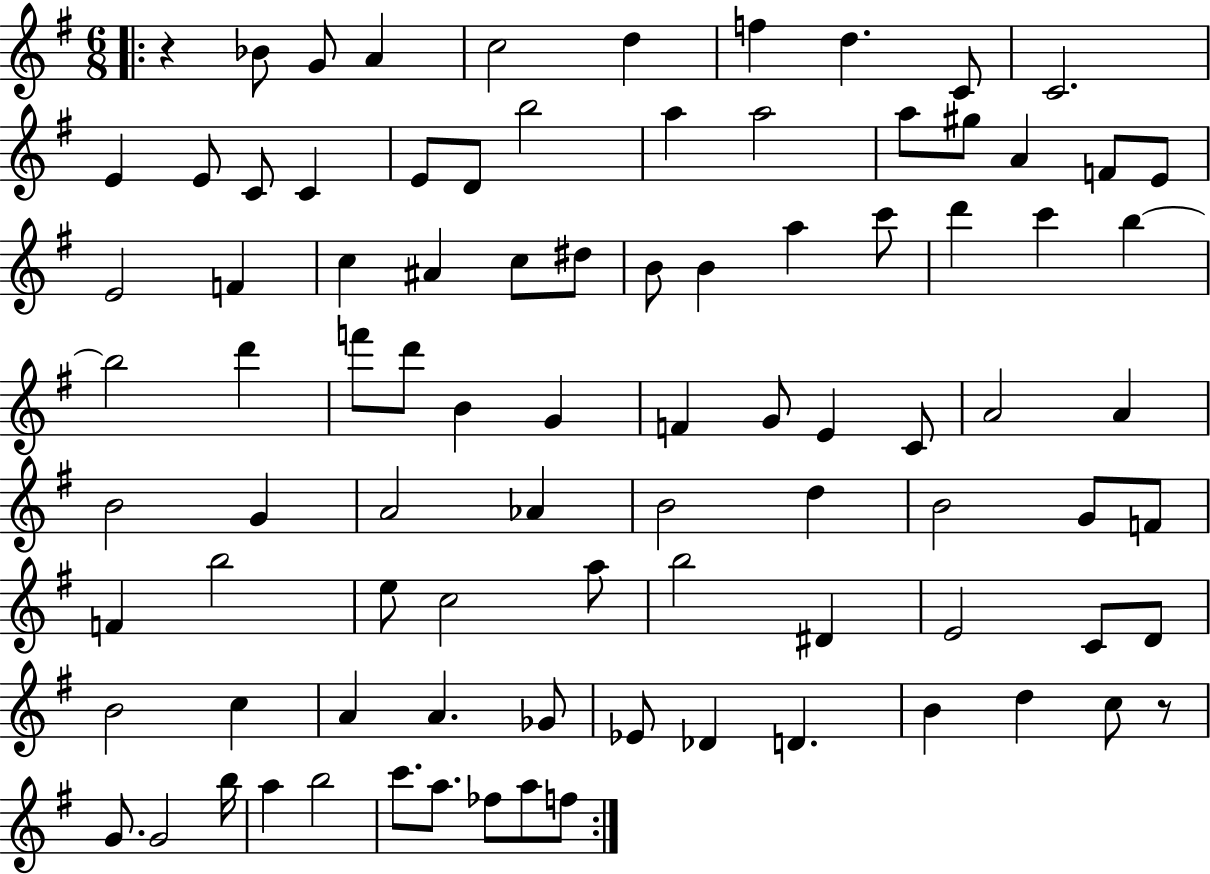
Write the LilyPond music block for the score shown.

{
  \clef treble
  \numericTimeSignature
  \time 6/8
  \key g \major
  \repeat volta 2 { \bar ".|:" r4 bes'8 g'8 a'4 | c''2 d''4 | f''4 d''4. c'8 | c'2. | \break e'4 e'8 c'8 c'4 | e'8 d'8 b''2 | a''4 a''2 | a''8 gis''8 a'4 f'8 e'8 | \break e'2 f'4 | c''4 ais'4 c''8 dis''8 | b'8 b'4 a''4 c'''8 | d'''4 c'''4 b''4~ | \break b''2 d'''4 | f'''8 d'''8 b'4 g'4 | f'4 g'8 e'4 c'8 | a'2 a'4 | \break b'2 g'4 | a'2 aes'4 | b'2 d''4 | b'2 g'8 f'8 | \break f'4 b''2 | e''8 c''2 a''8 | b''2 dis'4 | e'2 c'8 d'8 | \break b'2 c''4 | a'4 a'4. ges'8 | ees'8 des'4 d'4. | b'4 d''4 c''8 r8 | \break g'8. g'2 b''16 | a''4 b''2 | c'''8. a''8. fes''8 a''8 f''8 | }
}